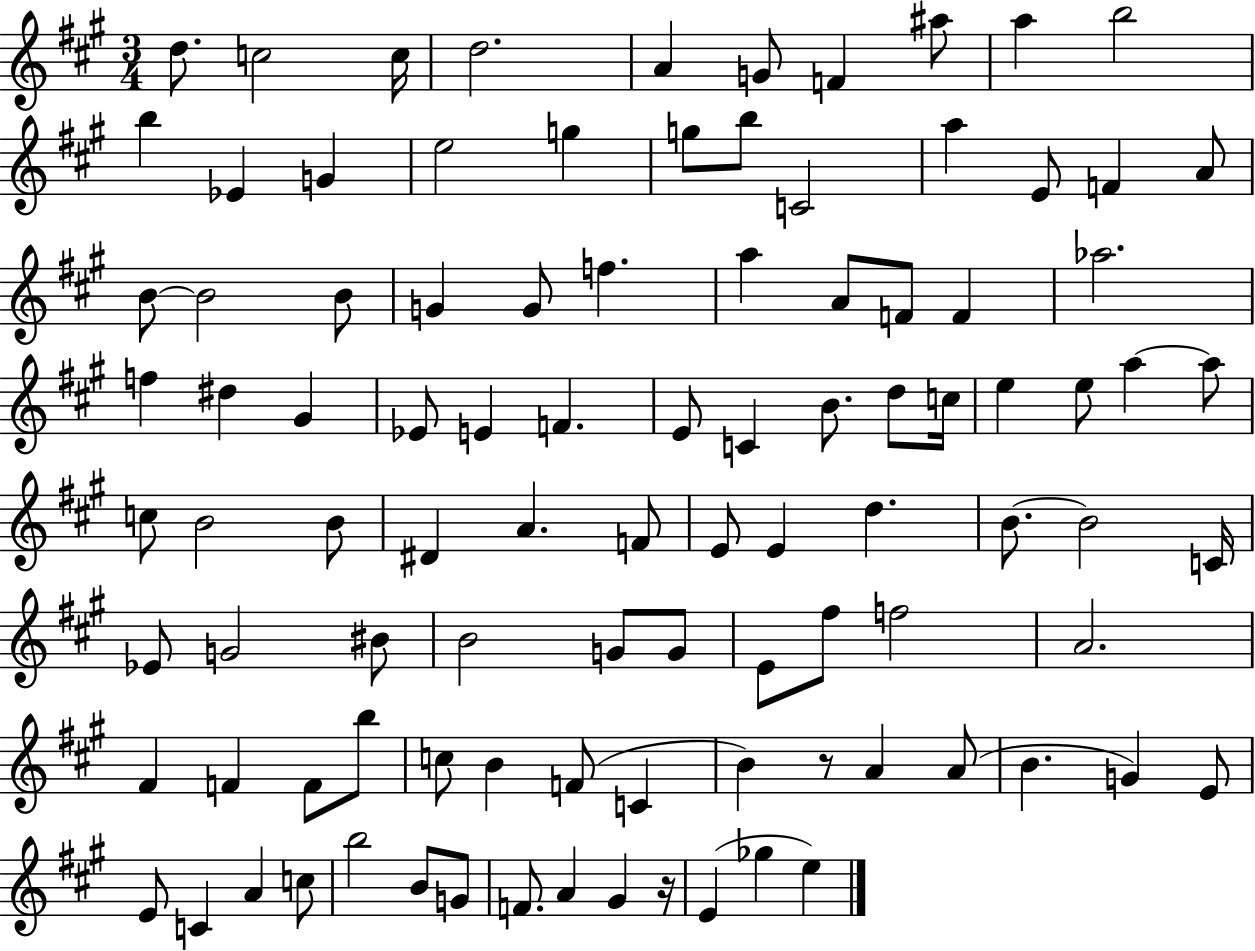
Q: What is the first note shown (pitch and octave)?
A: D5